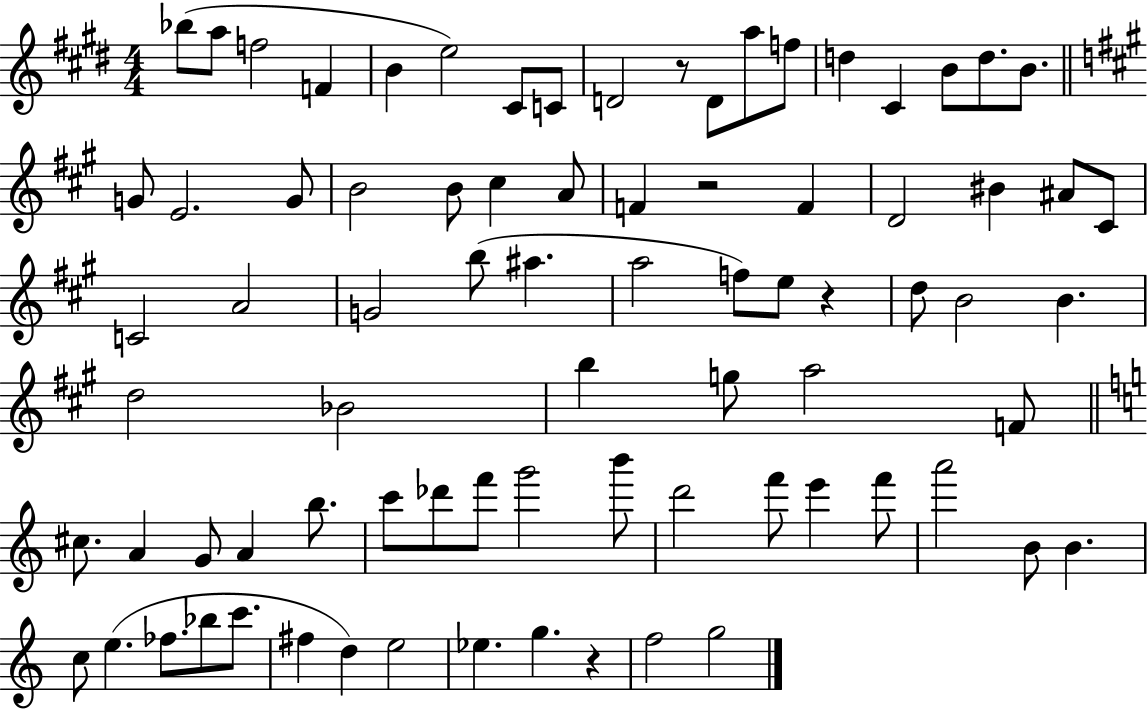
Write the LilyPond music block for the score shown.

{
  \clef treble
  \numericTimeSignature
  \time 4/4
  \key e \major
  bes''8( a''8 f''2 f'4 | b'4 e''2) cis'8 c'8 | d'2 r8 d'8 a''8 f''8 | d''4 cis'4 b'8 d''8. b'8. | \break \bar "||" \break \key a \major g'8 e'2. g'8 | b'2 b'8 cis''4 a'8 | f'4 r2 f'4 | d'2 bis'4 ais'8 cis'8 | \break c'2 a'2 | g'2 b''8( ais''4. | a''2 f''8) e''8 r4 | d''8 b'2 b'4. | \break d''2 bes'2 | b''4 g''8 a''2 f'8 | \bar "||" \break \key c \major cis''8. a'4 g'8 a'4 b''8. | c'''8 des'''8 f'''8 g'''2 b'''8 | d'''2 f'''8 e'''4 f'''8 | a'''2 b'8 b'4. | \break c''8 e''4.( fes''8. bes''8 c'''8. | fis''4 d''4) e''2 | ees''4. g''4. r4 | f''2 g''2 | \break \bar "|."
}